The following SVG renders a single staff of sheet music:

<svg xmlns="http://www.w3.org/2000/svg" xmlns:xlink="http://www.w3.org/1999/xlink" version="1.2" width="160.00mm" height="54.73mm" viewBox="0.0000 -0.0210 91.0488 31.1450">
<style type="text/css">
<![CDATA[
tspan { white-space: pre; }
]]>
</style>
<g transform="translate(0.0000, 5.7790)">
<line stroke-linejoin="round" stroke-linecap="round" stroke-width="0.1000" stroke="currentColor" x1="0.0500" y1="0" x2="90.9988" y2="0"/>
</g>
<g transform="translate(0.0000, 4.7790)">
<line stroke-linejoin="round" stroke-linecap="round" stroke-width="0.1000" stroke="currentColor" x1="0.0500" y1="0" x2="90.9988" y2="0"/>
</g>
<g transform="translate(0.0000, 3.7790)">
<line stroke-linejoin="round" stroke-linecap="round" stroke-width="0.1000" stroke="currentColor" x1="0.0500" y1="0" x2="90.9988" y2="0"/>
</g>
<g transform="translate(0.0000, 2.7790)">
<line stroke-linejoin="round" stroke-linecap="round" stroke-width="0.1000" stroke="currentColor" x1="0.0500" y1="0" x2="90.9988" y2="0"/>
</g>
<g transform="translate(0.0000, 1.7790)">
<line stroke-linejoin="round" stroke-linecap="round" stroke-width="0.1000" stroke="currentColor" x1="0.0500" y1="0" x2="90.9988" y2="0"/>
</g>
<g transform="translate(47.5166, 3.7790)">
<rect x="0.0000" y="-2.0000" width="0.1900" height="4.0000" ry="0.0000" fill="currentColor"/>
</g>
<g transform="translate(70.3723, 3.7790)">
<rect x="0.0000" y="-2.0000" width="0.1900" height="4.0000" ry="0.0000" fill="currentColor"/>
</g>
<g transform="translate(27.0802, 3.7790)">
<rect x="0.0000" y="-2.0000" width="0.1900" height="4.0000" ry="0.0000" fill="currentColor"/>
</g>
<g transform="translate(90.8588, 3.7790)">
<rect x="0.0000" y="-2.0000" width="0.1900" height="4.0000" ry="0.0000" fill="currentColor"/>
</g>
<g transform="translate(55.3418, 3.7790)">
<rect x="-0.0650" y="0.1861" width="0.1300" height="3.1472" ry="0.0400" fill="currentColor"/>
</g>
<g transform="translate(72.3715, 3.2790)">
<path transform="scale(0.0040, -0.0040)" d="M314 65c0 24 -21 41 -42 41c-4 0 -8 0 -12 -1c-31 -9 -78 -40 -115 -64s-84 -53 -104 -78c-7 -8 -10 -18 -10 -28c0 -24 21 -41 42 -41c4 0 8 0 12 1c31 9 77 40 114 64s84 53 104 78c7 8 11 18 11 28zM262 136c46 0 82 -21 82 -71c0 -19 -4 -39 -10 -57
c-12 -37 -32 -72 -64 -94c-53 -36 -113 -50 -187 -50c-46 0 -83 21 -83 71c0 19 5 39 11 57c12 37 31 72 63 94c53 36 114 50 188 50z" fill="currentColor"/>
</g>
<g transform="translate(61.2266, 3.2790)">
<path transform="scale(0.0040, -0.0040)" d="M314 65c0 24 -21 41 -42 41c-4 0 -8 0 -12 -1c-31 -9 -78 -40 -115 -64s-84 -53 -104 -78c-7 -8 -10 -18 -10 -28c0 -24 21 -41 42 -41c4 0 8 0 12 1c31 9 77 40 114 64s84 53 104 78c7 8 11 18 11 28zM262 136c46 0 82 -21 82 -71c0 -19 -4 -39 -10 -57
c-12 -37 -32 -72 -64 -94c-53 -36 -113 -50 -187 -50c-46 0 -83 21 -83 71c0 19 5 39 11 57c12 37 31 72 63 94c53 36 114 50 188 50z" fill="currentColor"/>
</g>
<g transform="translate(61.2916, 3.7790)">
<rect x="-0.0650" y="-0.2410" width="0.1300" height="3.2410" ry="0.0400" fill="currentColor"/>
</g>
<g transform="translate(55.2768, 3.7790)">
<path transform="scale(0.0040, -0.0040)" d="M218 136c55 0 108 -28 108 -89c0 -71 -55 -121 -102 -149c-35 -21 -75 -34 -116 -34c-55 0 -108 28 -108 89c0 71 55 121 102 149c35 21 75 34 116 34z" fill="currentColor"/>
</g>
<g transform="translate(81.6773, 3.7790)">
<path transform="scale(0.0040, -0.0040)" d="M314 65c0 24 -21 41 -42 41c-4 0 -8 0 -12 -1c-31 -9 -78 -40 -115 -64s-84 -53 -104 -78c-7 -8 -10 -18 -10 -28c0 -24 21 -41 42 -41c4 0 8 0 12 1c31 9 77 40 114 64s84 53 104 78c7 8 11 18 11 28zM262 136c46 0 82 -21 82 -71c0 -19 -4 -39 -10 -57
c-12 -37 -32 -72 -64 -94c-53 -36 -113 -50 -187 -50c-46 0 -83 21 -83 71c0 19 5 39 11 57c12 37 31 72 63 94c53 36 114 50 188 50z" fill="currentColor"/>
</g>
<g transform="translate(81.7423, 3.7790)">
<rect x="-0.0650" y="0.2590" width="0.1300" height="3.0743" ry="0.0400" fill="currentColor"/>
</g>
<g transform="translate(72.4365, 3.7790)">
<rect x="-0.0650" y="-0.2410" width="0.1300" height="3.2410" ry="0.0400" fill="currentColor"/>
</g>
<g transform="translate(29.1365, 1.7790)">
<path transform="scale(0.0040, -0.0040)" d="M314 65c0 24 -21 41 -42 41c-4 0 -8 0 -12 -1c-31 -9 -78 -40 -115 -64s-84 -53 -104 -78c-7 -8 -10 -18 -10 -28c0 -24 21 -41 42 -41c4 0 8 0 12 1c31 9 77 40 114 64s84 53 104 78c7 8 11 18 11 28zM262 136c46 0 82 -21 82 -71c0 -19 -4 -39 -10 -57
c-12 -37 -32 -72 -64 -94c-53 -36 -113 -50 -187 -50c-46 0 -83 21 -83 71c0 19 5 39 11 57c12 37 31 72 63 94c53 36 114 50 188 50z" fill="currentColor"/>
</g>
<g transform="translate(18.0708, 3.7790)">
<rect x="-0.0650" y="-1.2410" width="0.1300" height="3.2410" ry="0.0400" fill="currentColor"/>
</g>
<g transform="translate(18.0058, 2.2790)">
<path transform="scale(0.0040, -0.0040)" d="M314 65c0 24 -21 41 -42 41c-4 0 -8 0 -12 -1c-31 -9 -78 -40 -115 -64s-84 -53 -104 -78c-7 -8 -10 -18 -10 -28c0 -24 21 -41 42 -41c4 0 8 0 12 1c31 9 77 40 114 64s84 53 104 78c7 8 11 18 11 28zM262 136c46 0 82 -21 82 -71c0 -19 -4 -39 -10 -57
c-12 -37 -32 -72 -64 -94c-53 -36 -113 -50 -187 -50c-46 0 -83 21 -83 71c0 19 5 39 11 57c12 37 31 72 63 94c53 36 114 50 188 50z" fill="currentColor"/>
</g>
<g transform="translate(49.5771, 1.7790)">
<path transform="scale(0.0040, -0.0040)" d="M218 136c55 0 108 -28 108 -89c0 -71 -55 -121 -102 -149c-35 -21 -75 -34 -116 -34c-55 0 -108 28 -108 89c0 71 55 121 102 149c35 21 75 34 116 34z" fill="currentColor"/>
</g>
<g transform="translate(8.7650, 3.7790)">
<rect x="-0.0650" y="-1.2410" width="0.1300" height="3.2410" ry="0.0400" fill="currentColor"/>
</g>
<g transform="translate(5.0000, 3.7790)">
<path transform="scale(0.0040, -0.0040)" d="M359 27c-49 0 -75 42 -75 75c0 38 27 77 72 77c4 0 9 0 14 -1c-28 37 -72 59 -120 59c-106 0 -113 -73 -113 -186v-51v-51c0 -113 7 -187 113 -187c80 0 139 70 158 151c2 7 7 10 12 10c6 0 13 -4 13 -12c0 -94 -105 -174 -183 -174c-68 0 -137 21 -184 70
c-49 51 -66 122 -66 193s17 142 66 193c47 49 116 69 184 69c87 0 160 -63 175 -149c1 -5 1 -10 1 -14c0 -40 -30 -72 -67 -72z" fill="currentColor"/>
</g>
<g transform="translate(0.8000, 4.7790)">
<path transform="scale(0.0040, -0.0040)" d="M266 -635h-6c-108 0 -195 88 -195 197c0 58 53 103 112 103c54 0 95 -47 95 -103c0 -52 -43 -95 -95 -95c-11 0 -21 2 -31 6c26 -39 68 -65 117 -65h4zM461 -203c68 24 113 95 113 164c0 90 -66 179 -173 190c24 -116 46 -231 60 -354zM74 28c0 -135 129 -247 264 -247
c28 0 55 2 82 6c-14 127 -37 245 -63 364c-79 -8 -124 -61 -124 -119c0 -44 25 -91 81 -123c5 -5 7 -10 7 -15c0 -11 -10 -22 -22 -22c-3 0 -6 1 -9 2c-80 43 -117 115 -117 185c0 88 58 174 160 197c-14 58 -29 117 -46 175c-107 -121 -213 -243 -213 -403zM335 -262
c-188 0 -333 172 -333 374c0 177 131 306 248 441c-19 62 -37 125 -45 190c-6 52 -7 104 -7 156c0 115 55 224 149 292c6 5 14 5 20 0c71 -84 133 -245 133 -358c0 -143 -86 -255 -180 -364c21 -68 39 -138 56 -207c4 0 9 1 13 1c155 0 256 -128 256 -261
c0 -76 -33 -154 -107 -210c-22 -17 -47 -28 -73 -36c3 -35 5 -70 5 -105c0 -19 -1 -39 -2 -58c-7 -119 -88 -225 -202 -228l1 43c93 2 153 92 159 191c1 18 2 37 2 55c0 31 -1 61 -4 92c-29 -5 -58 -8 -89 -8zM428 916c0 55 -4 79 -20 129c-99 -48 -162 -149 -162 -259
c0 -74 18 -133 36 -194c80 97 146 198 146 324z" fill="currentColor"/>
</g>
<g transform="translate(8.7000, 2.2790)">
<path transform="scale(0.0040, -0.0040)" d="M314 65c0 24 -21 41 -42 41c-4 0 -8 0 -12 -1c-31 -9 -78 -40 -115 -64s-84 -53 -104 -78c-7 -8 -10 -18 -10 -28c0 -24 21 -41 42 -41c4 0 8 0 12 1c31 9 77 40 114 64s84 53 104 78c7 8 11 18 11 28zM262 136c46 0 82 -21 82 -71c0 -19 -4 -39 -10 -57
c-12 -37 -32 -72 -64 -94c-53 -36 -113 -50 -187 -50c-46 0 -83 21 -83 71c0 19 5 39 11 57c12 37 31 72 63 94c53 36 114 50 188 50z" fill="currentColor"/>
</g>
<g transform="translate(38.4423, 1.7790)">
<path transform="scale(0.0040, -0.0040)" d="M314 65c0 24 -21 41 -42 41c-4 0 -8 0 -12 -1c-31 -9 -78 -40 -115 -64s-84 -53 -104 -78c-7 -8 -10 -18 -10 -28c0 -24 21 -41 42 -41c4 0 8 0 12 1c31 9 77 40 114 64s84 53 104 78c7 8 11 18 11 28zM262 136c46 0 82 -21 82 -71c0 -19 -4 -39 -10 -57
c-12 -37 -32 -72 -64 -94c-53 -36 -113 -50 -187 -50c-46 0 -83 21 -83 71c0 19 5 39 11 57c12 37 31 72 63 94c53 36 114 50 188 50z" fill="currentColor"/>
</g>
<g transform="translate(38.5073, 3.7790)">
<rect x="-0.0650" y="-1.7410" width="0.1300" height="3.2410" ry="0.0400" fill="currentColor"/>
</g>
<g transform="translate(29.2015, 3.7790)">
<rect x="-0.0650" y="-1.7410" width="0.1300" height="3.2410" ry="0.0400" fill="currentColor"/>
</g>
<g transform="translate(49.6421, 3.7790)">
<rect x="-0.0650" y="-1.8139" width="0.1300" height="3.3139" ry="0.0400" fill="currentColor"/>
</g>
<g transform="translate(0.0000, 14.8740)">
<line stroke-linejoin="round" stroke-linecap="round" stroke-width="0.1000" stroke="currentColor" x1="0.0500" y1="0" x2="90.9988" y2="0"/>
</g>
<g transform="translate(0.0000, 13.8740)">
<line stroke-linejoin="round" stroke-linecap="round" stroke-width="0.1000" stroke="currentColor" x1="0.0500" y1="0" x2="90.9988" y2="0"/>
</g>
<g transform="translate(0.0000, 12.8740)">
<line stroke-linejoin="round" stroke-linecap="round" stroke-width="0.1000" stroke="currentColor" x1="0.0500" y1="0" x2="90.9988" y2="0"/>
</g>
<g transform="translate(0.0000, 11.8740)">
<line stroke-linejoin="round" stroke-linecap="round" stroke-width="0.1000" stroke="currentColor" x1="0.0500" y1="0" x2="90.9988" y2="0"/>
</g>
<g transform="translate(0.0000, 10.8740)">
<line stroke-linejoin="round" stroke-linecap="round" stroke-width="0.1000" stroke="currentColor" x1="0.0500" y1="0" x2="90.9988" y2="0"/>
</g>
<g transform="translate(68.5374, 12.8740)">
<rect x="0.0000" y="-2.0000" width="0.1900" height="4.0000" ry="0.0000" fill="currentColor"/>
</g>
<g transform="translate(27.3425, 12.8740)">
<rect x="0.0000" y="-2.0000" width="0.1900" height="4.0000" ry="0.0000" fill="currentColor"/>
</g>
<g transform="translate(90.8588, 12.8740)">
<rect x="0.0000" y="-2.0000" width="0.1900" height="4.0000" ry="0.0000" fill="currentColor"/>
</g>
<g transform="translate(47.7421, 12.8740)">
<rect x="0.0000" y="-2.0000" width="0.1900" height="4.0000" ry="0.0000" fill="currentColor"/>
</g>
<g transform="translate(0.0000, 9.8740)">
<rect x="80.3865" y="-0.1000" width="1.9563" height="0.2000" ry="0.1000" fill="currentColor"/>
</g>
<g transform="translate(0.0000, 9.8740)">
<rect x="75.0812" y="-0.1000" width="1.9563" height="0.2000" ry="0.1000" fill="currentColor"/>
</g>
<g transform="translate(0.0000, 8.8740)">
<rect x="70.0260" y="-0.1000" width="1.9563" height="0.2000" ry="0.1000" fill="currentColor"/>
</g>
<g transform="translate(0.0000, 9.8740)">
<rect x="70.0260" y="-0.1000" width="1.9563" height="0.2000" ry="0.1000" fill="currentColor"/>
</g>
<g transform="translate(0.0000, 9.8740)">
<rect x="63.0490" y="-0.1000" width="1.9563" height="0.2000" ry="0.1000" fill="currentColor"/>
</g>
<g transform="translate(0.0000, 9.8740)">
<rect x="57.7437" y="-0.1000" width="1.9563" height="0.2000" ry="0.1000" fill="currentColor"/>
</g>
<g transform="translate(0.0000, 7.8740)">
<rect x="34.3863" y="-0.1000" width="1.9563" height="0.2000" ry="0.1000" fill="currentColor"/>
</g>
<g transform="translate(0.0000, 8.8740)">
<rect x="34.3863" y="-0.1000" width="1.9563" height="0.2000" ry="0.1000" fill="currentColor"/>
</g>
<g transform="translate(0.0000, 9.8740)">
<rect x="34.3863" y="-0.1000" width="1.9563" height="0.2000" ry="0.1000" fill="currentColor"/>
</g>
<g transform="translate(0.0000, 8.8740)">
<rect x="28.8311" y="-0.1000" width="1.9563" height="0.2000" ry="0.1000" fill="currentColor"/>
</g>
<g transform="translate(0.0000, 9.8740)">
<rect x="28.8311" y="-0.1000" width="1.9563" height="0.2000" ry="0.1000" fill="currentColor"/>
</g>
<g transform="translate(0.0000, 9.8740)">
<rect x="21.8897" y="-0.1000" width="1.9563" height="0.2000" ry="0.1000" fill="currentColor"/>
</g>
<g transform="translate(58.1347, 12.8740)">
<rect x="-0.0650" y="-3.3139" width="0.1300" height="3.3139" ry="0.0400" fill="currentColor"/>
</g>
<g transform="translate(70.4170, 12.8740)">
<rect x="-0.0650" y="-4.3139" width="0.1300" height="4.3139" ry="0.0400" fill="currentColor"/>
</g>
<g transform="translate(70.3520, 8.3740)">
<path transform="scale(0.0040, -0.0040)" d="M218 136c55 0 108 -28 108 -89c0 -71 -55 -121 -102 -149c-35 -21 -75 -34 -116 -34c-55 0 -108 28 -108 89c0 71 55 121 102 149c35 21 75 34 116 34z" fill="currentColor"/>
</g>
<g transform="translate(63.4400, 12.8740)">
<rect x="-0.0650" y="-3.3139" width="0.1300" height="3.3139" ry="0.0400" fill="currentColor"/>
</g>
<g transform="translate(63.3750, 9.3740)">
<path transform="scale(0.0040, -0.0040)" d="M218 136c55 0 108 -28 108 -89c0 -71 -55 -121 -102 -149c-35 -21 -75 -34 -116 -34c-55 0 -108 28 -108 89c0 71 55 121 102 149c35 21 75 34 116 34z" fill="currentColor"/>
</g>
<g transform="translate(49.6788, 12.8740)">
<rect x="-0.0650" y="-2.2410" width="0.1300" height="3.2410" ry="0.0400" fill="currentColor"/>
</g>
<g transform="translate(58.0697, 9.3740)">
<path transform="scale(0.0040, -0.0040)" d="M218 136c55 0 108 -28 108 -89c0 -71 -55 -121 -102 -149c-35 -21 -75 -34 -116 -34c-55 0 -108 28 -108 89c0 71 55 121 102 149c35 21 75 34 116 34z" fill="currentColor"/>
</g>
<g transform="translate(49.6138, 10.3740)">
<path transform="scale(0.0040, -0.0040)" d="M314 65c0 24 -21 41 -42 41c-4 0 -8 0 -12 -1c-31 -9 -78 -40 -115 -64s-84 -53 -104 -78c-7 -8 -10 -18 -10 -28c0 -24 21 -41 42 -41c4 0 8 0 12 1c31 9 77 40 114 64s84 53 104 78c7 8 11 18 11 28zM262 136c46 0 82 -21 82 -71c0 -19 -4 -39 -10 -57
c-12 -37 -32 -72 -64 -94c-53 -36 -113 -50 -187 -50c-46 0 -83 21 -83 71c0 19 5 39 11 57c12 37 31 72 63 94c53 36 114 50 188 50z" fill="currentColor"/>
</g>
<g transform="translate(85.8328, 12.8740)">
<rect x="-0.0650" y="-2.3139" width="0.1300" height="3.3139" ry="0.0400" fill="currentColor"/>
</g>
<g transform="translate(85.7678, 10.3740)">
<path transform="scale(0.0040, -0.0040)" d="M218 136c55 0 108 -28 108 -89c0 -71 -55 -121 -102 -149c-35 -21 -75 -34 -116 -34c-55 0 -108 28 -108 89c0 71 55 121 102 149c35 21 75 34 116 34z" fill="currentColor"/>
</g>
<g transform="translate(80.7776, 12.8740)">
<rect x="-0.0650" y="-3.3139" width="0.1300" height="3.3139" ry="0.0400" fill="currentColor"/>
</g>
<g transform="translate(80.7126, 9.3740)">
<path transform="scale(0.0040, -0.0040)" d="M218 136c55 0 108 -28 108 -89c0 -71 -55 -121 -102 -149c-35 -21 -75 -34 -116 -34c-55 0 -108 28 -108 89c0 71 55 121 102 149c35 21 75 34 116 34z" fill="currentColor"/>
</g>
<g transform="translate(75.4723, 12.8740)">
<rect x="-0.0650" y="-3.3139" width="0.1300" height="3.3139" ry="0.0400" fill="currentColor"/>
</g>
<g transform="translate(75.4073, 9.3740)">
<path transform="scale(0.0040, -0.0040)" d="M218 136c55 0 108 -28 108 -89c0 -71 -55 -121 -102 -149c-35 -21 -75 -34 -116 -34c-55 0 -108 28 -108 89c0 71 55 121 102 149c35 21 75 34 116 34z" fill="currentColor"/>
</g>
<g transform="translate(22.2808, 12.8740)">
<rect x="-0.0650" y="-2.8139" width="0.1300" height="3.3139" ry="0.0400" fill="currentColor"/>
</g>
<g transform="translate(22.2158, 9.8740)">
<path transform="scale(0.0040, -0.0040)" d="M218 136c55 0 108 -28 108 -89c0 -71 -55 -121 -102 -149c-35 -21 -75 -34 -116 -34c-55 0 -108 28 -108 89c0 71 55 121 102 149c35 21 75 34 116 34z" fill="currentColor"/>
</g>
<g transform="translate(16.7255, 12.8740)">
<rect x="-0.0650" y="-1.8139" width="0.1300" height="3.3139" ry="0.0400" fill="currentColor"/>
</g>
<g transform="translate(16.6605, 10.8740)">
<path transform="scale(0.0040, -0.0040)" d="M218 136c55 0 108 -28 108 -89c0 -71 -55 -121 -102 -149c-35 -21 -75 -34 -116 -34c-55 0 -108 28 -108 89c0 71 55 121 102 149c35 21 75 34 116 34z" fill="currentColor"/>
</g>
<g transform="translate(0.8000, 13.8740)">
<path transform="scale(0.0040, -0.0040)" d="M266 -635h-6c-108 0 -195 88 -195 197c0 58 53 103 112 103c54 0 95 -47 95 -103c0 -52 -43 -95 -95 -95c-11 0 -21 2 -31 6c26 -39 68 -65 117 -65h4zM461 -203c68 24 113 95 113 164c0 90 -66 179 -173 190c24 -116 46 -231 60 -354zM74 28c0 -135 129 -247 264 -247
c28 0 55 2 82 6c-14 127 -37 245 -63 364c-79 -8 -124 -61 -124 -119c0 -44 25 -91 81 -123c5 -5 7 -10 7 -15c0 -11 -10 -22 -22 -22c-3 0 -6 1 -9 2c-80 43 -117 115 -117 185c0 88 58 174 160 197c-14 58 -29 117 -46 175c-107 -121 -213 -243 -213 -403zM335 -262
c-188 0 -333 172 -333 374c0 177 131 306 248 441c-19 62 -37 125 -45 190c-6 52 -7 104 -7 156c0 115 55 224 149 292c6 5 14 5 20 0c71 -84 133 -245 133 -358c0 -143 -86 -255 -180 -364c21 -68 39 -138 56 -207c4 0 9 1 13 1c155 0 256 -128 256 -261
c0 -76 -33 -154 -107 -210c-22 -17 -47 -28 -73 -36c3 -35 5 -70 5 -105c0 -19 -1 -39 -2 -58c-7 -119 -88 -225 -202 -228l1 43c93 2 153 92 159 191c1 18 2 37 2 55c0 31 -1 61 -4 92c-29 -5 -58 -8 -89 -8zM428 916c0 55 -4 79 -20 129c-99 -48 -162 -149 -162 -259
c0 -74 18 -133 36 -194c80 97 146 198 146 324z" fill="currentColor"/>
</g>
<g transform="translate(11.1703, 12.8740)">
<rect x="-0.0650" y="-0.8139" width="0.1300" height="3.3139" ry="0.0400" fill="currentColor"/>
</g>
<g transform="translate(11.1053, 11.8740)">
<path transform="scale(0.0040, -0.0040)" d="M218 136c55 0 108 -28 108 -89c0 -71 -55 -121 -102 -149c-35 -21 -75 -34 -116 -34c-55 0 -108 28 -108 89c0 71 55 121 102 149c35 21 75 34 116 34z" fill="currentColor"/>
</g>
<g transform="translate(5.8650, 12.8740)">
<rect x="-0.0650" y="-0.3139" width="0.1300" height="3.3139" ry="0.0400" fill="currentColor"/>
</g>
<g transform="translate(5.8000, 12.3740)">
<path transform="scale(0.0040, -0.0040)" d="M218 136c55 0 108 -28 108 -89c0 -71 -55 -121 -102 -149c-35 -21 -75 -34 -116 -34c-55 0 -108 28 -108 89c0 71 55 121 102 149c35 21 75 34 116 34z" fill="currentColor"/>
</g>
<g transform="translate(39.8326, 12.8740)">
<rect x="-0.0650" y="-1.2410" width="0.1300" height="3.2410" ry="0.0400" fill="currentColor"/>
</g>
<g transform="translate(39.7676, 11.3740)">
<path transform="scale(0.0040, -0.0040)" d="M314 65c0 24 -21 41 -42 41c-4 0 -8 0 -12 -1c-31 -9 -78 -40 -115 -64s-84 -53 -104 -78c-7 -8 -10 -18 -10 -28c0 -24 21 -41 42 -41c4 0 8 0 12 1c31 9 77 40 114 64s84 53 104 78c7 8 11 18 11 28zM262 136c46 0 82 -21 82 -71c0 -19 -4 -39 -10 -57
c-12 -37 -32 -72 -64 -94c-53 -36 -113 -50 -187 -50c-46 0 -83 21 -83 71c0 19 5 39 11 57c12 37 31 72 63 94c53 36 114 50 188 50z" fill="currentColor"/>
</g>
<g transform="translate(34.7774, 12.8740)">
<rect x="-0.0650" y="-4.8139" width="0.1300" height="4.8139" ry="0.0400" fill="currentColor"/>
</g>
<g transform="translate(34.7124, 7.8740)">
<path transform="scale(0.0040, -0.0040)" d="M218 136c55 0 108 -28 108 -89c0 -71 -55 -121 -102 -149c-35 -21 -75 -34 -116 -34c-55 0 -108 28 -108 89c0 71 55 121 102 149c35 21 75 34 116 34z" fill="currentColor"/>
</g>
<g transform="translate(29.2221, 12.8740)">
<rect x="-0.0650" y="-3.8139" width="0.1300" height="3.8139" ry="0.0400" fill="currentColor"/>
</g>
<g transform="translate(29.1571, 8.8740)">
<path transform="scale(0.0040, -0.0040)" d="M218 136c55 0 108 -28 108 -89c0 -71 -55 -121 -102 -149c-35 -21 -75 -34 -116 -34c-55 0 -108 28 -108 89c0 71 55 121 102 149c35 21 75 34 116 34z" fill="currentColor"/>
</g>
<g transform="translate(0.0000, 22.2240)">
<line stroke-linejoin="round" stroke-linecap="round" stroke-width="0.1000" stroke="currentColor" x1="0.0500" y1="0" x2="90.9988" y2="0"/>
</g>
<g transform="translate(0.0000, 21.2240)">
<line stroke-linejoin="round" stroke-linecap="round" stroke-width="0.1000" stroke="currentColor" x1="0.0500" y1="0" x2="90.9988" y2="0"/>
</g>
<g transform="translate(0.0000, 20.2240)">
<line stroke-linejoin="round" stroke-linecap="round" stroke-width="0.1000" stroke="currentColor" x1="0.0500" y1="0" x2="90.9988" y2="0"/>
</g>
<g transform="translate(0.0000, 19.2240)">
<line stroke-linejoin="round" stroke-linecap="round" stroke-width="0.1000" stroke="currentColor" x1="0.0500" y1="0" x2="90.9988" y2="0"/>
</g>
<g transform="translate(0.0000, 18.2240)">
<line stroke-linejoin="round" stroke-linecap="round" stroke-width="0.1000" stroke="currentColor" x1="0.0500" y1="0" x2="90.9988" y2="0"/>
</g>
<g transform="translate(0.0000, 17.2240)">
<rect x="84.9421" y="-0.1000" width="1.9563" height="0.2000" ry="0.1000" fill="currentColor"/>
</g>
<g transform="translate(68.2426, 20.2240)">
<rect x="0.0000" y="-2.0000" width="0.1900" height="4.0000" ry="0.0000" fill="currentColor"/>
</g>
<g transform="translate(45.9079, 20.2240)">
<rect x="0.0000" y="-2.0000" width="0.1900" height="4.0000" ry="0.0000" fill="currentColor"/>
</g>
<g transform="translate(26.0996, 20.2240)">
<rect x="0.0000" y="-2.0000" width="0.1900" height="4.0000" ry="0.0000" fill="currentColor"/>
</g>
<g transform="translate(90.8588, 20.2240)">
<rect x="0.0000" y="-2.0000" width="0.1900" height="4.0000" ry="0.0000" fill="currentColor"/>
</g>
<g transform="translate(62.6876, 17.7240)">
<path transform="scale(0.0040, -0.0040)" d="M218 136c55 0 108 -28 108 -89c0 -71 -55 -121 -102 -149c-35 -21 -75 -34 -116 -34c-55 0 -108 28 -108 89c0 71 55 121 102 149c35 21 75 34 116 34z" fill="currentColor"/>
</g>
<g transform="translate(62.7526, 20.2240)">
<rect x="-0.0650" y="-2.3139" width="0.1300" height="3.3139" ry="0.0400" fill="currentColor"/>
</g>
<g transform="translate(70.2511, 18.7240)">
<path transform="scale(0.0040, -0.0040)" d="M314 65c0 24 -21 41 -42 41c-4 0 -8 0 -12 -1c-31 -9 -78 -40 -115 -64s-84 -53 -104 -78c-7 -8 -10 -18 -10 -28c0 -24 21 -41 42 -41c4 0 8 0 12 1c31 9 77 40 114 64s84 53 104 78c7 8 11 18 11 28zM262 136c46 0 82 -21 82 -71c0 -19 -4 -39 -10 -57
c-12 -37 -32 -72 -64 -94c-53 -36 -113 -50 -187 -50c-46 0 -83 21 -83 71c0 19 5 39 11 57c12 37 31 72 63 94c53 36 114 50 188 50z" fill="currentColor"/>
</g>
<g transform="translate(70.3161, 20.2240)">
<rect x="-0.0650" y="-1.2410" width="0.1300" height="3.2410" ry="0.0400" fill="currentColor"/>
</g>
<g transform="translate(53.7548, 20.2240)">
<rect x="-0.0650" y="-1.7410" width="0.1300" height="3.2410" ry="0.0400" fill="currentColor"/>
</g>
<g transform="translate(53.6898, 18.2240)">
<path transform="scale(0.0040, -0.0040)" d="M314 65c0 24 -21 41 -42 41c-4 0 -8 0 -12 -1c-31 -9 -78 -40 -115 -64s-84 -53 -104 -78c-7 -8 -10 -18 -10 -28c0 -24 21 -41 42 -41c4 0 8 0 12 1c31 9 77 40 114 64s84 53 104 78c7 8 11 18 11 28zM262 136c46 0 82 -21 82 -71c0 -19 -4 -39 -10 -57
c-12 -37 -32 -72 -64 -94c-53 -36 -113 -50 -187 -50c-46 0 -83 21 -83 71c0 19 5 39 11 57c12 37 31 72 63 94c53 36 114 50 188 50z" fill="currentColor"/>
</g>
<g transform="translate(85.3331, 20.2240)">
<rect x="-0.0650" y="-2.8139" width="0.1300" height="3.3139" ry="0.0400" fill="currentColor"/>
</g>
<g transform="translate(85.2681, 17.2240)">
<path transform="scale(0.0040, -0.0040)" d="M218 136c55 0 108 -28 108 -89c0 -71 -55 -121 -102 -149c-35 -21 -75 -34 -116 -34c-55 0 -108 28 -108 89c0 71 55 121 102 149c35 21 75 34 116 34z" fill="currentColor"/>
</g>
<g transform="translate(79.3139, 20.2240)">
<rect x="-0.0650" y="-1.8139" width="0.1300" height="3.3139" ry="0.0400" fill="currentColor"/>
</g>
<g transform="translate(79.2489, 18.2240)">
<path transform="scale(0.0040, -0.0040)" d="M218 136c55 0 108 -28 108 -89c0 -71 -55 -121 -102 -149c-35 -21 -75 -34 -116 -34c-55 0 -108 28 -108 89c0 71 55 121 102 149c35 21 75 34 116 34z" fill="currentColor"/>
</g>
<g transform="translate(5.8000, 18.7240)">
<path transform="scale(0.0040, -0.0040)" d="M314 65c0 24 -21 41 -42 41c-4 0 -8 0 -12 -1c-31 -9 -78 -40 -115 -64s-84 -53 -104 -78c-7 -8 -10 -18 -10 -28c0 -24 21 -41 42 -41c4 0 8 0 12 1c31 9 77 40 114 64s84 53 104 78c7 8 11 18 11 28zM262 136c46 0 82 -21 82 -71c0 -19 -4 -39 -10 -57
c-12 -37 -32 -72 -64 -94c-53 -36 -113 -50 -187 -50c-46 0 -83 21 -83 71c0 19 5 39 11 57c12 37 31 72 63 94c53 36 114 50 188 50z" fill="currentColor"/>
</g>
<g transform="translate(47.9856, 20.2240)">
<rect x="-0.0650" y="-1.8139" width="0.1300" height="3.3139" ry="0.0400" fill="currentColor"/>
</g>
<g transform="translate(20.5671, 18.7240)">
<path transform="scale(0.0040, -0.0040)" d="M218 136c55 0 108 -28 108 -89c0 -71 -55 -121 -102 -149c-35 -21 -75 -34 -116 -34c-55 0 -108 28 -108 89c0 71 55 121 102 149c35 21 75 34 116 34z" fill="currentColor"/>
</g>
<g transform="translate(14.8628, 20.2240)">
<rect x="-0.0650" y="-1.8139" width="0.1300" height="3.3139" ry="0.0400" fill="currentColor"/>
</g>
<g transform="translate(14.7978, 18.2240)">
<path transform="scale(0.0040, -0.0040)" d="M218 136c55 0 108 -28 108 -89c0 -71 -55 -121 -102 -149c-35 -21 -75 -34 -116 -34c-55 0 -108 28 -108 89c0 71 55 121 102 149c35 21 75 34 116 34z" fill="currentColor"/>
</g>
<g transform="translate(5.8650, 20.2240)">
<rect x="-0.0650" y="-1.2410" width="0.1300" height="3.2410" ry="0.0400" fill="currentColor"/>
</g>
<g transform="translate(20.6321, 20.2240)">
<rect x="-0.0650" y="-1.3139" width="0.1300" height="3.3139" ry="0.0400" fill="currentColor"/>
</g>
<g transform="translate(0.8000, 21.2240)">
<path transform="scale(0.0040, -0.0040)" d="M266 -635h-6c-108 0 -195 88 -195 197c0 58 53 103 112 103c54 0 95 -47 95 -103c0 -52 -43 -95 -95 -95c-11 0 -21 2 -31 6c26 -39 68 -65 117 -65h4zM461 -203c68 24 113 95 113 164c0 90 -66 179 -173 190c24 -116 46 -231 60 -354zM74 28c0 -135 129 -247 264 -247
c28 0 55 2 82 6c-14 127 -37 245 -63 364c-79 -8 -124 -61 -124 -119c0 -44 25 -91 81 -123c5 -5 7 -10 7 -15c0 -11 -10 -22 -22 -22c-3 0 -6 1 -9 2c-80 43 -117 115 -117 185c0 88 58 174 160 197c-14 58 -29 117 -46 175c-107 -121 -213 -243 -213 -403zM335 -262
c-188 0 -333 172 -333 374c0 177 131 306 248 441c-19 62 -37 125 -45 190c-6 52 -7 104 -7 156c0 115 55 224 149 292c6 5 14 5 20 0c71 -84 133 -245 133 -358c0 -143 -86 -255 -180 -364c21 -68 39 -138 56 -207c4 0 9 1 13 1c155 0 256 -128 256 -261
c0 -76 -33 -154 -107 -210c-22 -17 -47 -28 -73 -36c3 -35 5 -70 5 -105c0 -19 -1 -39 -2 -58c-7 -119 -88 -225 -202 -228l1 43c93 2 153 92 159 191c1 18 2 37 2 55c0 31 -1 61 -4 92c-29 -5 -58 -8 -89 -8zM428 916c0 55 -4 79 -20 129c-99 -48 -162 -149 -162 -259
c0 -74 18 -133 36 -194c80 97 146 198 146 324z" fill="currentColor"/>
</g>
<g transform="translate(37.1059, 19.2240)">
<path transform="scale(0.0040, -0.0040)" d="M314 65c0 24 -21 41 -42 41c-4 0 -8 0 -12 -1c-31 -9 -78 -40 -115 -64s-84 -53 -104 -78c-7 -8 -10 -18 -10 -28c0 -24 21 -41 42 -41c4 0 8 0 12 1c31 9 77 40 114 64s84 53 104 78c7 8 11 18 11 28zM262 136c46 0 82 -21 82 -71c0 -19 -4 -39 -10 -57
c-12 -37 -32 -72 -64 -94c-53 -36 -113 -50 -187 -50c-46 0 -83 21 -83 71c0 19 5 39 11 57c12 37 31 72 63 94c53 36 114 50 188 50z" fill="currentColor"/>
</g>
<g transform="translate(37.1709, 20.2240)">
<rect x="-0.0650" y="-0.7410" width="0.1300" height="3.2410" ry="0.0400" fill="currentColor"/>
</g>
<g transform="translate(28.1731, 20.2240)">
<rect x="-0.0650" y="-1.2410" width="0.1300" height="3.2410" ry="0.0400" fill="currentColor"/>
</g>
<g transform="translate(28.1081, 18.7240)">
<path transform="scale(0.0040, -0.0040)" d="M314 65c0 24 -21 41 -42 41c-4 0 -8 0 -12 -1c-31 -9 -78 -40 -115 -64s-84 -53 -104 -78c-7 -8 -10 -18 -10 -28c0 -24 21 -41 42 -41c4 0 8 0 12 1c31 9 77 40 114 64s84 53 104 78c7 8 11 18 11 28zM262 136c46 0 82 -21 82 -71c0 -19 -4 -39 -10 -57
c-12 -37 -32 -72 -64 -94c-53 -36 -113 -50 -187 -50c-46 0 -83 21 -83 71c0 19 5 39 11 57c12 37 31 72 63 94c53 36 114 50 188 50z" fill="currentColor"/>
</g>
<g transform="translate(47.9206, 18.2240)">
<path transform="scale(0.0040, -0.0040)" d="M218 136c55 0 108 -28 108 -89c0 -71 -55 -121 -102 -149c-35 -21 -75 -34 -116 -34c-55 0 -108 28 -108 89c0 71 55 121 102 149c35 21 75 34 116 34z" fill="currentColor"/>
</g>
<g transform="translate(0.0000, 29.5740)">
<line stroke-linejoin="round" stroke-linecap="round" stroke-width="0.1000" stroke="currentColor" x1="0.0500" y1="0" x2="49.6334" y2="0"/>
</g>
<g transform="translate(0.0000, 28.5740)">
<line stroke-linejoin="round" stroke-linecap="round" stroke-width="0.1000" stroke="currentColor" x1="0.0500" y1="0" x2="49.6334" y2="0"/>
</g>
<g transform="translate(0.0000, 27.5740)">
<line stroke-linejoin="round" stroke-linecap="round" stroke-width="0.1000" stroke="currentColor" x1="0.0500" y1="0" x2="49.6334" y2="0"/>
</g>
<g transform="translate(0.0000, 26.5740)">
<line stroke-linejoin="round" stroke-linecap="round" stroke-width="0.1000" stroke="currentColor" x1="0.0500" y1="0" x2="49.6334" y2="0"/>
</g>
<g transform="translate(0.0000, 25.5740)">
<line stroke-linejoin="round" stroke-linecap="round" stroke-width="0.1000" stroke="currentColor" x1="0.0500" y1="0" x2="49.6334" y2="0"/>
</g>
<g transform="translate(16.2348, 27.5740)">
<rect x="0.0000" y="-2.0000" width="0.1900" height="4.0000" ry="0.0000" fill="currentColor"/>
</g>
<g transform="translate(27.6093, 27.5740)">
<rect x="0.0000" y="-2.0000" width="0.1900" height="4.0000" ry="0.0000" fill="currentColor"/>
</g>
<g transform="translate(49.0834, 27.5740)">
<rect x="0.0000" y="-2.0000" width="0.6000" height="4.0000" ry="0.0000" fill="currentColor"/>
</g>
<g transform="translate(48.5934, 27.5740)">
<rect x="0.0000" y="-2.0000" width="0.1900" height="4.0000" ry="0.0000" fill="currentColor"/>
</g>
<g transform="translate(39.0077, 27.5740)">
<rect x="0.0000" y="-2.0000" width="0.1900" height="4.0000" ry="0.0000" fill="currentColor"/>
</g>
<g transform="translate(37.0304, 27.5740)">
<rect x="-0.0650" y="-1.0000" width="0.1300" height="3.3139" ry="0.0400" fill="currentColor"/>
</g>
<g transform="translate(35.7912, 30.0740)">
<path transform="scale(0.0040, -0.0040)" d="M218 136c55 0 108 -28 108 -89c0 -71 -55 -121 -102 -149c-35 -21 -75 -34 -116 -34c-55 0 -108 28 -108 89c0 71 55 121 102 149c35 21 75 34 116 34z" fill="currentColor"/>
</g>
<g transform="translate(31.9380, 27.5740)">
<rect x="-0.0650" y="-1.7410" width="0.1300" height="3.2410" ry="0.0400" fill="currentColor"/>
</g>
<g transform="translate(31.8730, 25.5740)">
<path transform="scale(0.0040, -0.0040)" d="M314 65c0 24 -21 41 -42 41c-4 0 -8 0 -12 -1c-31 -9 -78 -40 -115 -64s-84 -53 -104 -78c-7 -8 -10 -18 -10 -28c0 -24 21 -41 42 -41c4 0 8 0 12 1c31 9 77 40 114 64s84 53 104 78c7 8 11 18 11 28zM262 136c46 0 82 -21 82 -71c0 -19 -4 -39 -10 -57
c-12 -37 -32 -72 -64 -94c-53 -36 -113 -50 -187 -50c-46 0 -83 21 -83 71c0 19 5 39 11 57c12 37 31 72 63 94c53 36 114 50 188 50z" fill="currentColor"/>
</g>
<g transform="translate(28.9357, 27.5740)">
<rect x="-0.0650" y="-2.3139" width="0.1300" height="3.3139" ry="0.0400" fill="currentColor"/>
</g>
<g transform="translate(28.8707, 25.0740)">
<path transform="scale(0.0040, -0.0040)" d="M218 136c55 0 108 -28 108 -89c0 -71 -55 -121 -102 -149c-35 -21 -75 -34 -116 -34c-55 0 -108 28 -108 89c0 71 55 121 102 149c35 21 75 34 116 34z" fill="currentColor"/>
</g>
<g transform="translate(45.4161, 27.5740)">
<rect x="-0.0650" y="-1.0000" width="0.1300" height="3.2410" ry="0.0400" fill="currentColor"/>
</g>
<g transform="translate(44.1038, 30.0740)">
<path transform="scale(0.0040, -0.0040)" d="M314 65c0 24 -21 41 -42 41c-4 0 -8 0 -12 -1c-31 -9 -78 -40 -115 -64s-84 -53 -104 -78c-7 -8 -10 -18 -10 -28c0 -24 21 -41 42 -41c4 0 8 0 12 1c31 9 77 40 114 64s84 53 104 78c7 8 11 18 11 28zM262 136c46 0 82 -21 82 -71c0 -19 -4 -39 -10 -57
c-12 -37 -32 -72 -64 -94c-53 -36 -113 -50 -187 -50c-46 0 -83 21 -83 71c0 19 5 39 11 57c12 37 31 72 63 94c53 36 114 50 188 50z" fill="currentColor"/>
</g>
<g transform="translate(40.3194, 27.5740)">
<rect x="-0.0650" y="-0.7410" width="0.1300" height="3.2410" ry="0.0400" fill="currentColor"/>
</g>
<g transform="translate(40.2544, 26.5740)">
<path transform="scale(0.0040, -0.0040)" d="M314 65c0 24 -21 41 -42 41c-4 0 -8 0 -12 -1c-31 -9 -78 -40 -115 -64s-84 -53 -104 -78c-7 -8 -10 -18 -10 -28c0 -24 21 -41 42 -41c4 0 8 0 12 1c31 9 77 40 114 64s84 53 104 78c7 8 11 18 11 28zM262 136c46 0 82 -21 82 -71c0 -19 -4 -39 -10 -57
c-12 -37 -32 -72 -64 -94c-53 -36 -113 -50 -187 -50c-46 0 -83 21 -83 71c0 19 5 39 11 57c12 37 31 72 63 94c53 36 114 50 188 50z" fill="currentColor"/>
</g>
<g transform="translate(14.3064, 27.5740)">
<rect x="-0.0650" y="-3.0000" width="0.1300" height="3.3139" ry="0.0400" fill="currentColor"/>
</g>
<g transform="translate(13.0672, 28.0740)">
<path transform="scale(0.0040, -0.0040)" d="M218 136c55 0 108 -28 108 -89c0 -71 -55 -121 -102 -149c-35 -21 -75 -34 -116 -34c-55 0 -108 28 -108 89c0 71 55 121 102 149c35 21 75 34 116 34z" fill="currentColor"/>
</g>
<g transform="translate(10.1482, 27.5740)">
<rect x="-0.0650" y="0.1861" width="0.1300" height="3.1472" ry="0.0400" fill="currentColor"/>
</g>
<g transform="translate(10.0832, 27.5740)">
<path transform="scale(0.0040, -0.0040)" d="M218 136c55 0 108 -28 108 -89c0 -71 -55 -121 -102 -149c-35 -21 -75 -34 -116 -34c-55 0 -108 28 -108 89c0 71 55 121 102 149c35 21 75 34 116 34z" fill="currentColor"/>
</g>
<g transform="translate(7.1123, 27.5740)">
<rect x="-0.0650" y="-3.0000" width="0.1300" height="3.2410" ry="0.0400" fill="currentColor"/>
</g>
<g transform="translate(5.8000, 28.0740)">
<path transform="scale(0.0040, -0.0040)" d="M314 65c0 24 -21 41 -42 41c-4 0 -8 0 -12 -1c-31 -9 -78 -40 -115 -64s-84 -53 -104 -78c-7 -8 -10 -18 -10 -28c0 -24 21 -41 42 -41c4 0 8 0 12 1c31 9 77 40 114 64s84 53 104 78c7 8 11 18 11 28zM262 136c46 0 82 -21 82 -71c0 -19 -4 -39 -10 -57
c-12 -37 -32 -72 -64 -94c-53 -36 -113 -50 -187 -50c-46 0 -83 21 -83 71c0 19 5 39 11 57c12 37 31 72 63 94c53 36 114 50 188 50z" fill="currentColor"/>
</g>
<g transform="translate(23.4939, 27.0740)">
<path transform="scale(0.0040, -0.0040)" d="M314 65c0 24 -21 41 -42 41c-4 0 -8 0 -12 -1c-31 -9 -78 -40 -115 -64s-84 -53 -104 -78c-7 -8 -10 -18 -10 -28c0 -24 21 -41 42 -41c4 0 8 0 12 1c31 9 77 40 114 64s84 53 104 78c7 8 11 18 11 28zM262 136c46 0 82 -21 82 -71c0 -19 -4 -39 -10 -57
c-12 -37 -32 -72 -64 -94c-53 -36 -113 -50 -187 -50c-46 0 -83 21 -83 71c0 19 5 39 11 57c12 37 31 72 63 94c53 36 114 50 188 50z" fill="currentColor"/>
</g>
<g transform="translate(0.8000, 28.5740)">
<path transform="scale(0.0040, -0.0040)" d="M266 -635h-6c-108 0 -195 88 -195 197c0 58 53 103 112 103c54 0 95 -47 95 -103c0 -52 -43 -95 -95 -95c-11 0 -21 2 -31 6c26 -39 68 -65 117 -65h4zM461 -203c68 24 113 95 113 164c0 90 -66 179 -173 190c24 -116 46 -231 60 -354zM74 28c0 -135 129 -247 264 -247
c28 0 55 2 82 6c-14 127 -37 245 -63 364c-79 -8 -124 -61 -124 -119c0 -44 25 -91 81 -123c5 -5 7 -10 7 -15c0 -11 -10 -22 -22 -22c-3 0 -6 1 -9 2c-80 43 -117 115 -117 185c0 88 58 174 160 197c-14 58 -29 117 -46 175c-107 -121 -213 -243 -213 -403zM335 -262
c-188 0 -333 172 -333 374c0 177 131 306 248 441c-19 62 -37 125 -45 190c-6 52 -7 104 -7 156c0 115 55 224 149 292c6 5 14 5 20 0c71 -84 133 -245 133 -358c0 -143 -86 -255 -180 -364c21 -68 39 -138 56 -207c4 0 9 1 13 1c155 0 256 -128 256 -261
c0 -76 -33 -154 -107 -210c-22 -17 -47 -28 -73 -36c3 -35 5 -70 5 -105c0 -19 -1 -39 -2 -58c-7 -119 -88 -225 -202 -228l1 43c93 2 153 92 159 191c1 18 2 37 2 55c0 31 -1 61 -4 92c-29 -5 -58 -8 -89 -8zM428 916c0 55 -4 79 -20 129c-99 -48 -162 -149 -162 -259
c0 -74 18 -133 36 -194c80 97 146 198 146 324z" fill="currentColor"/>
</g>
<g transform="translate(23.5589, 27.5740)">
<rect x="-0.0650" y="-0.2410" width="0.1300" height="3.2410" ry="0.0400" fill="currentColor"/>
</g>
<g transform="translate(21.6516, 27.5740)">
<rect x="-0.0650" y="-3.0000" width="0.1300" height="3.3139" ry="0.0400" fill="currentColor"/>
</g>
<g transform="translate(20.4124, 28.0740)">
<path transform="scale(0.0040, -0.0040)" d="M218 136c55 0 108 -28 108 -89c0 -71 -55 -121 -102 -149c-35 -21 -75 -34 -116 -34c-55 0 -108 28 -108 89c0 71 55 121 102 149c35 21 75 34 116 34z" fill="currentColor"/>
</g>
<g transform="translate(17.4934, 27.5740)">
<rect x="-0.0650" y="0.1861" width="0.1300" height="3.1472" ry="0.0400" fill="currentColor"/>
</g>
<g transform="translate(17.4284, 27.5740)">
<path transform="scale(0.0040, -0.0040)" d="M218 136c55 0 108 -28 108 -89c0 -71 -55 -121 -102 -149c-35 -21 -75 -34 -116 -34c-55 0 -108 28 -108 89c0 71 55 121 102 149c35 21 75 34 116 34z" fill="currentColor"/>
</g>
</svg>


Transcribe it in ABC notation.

X:1
T:
M:C
L:1/8
K:C
e4 e4 | f4 f4 | f2 B2 c4 | c4 B4 |
c2 d2 f2 a2 | c'2 e'2 e4 | g4 b2 b2 | d'2 b2 b2 g2 |
e4 f2 e2 | e4 d4 | f2 f4 g2 | e4 f2 a2 |
A4 B2 A2 | B2 A2 c4 | g2 f4 D2 | d4 D4 |]